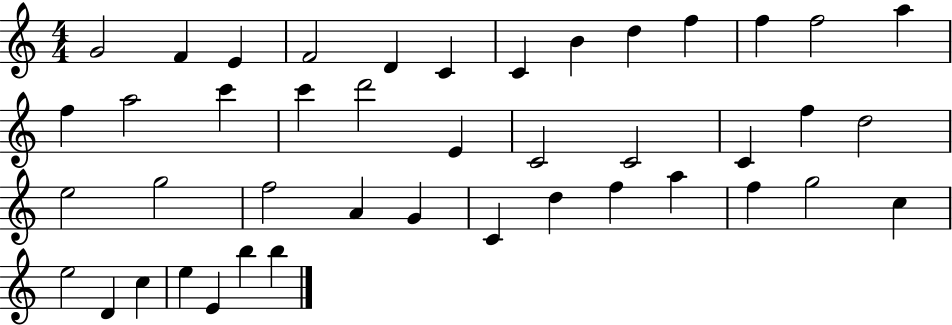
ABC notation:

X:1
T:
M:4/4
L:1/8
K:C
G4 F2 E2 | F4 D2 C2 | C2 B2 d2 f2 | f2 f4 a2 |
f2 a4 c'2 | c'2 d'4 E2 | C4 C4 | C2 f2 d4 |
e4 g4 | f4 A2 G2 | C2 d2 f2 a2 | f2 g4 c2 |
e4 D2 c2 | e2 E2 b2 b2 |]